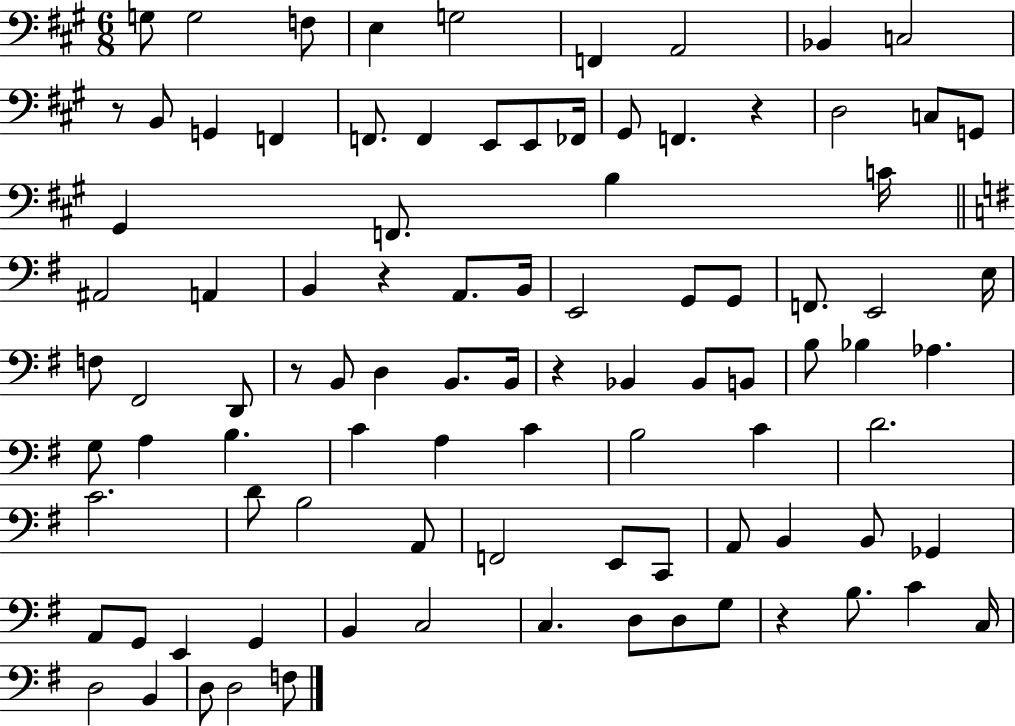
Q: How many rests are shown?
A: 6